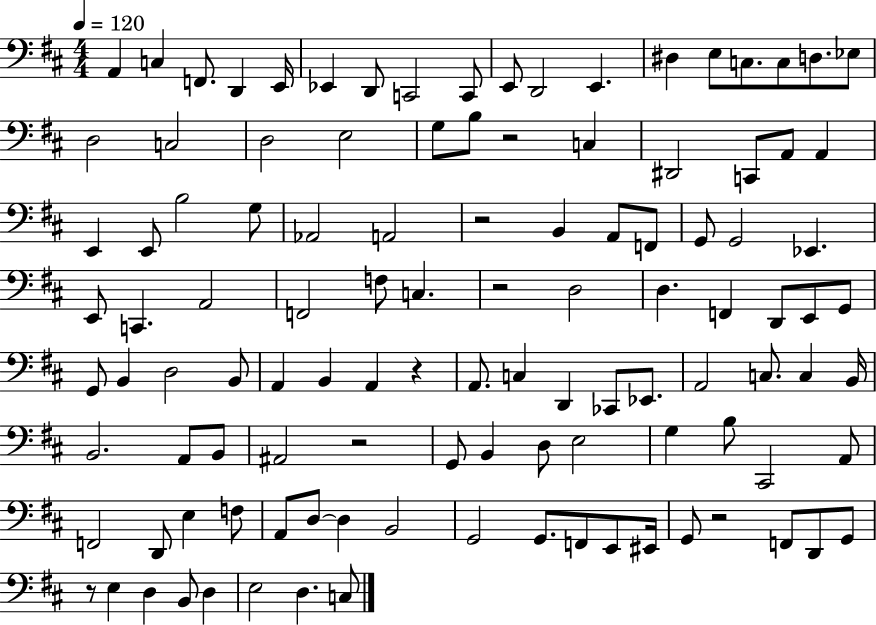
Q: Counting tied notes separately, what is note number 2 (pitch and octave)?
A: C3